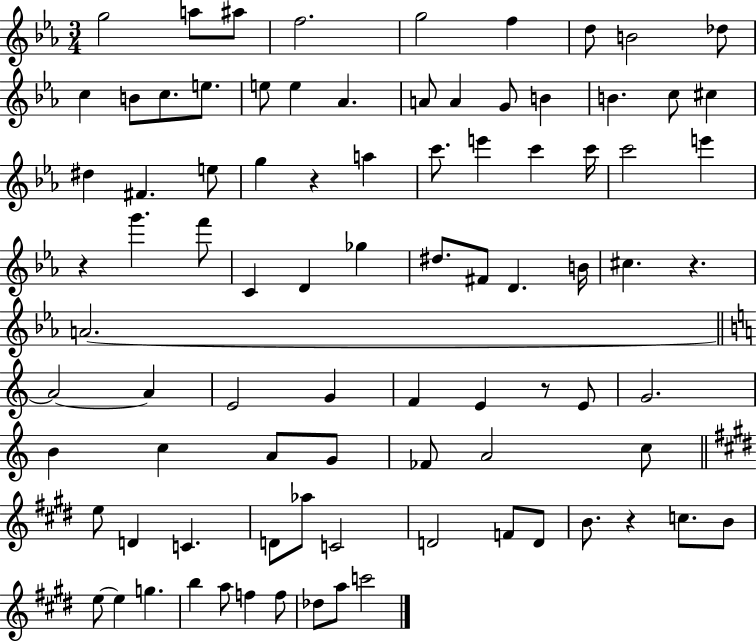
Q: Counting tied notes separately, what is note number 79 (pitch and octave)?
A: F5